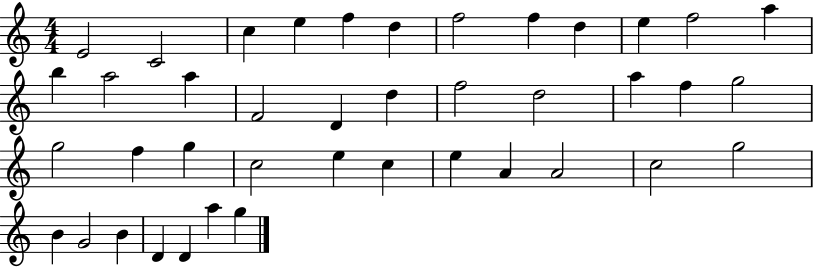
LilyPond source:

{
  \clef treble
  \numericTimeSignature
  \time 4/4
  \key c \major
  e'2 c'2 | c''4 e''4 f''4 d''4 | f''2 f''4 d''4 | e''4 f''2 a''4 | \break b''4 a''2 a''4 | f'2 d'4 d''4 | f''2 d''2 | a''4 f''4 g''2 | \break g''2 f''4 g''4 | c''2 e''4 c''4 | e''4 a'4 a'2 | c''2 g''2 | \break b'4 g'2 b'4 | d'4 d'4 a''4 g''4 | \bar "|."
}